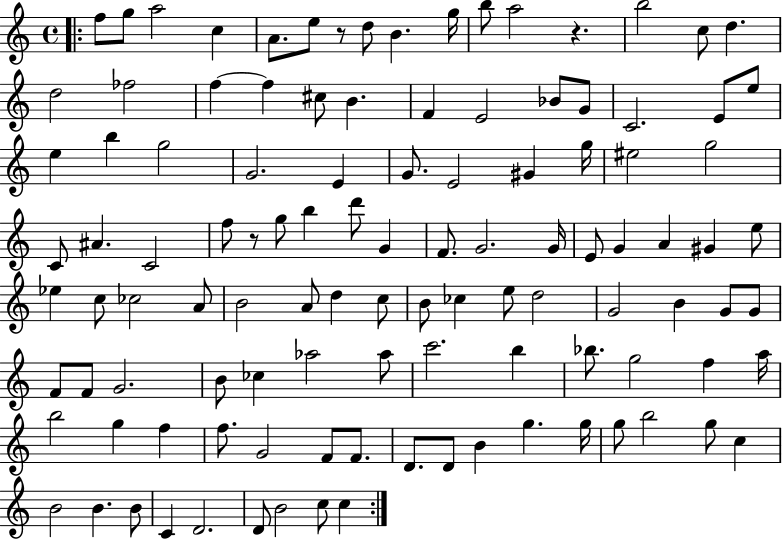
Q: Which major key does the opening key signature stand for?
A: C major